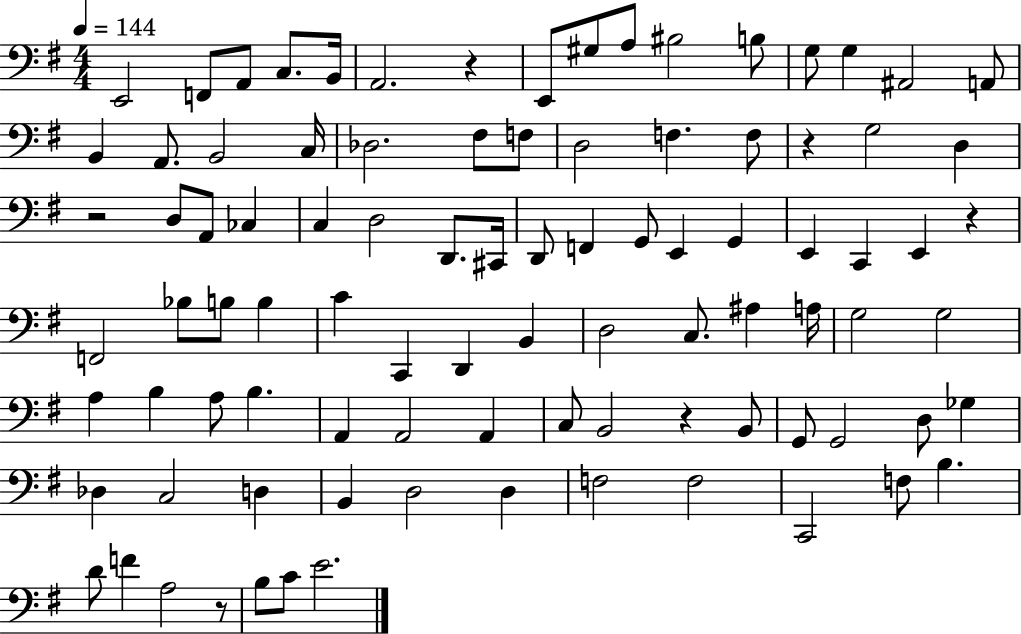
E2/h F2/e A2/e C3/e. B2/s A2/h. R/q E2/e G#3/e A3/e B#3/h B3/e G3/e G3/q A#2/h A2/e B2/q A2/e. B2/h C3/s Db3/h. F#3/e F3/e D3/h F3/q. F3/e R/q G3/h D3/q R/h D3/e A2/e Cb3/q C3/q D3/h D2/e. C#2/s D2/e F2/q G2/e E2/q G2/q E2/q C2/q E2/q R/q F2/h Bb3/e B3/e B3/q C4/q C2/q D2/q B2/q D3/h C3/e. A#3/q A3/s G3/h G3/h A3/q B3/q A3/e B3/q. A2/q A2/h A2/q C3/e B2/h R/q B2/e G2/e G2/h D3/e Gb3/q Db3/q C3/h D3/q B2/q D3/h D3/q F3/h F3/h C2/h F3/e B3/q. D4/e F4/q A3/h R/e B3/e C4/e E4/h.